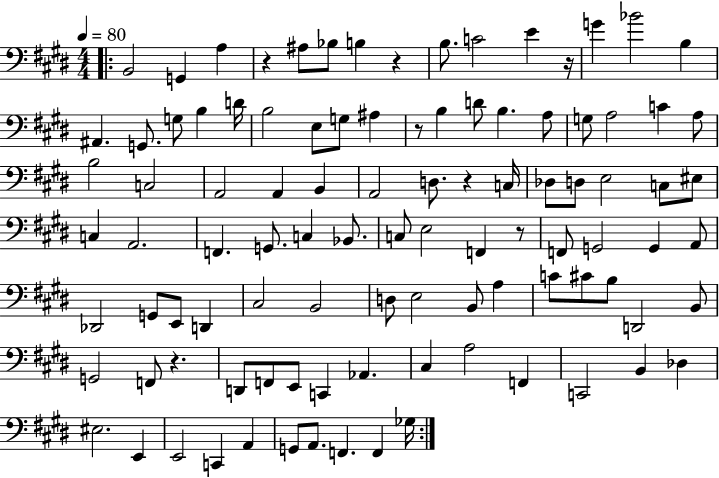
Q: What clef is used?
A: bass